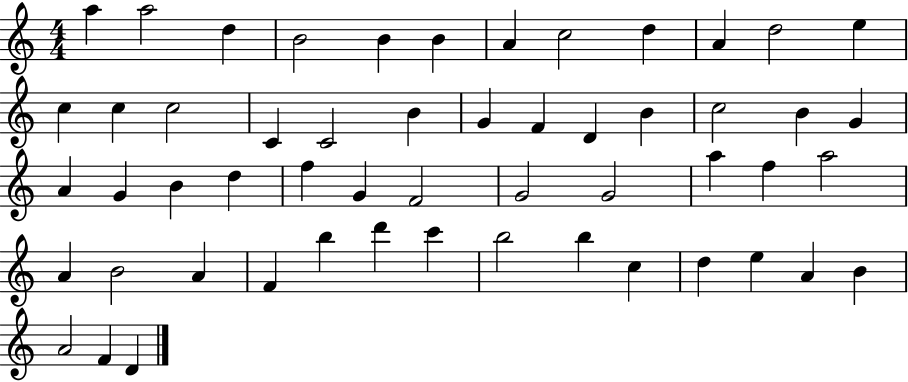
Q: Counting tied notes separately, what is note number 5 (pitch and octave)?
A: B4